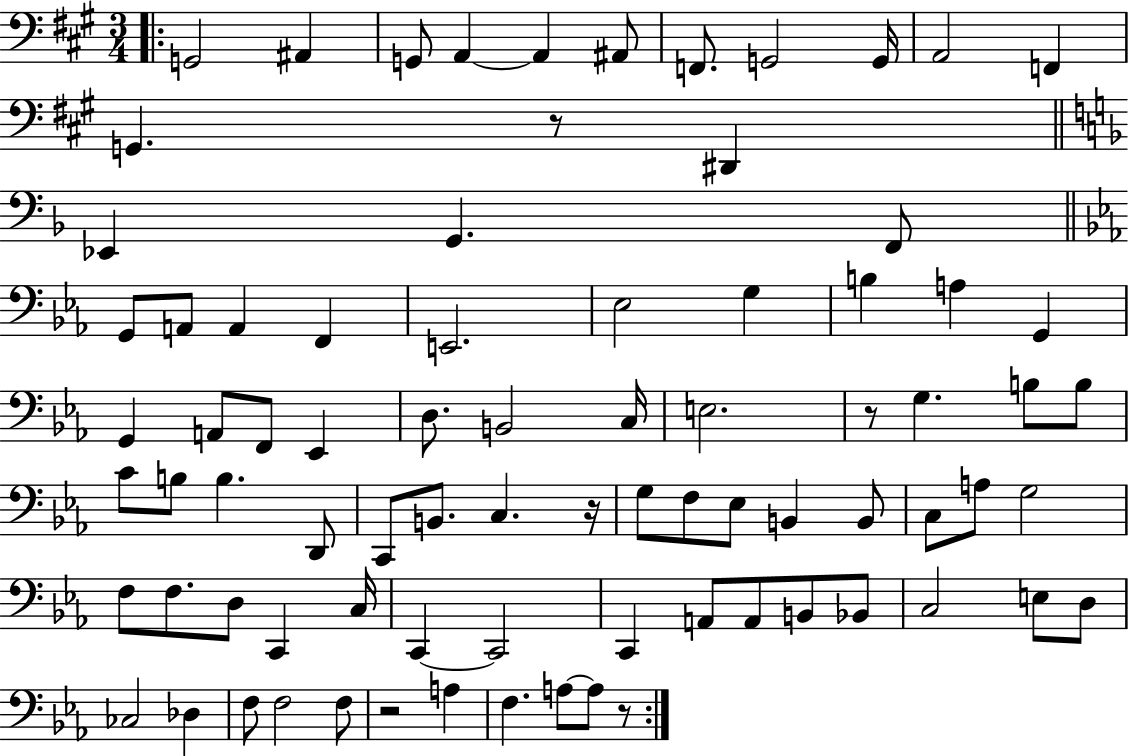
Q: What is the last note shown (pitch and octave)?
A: A3